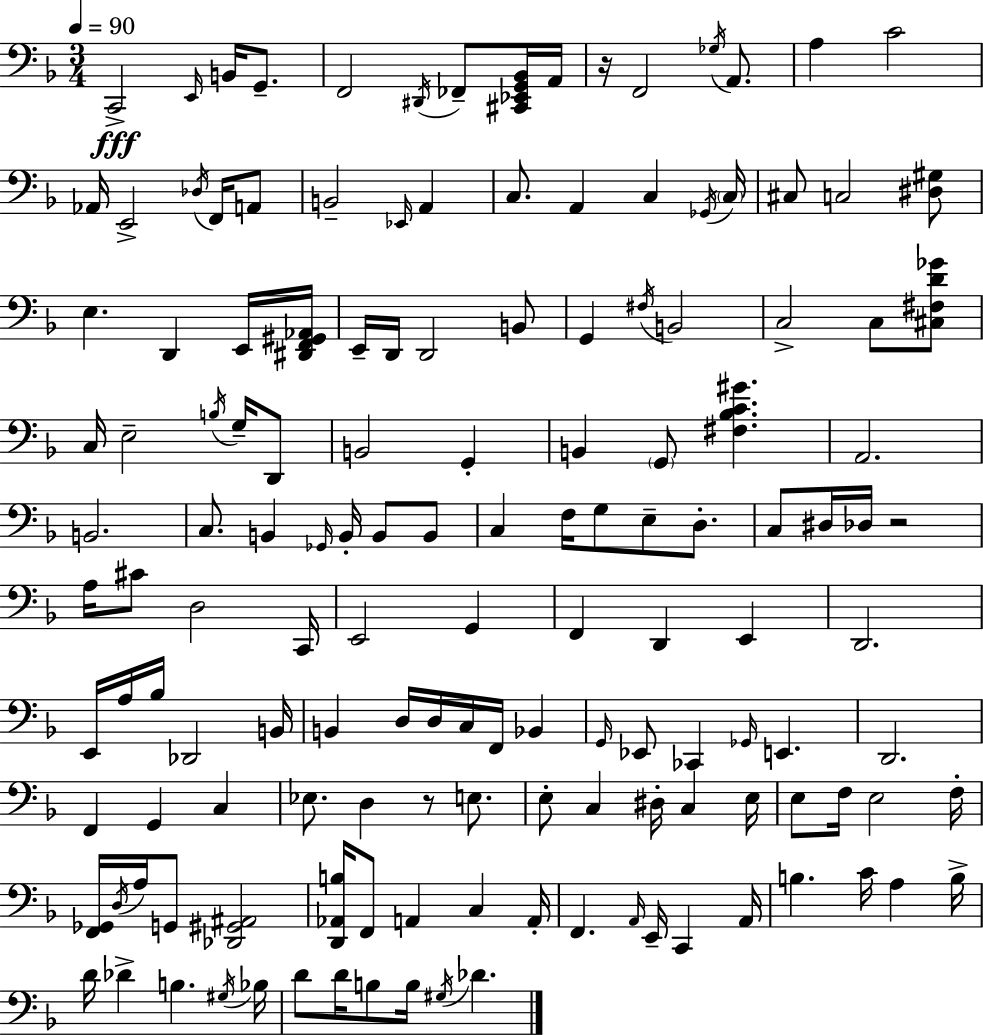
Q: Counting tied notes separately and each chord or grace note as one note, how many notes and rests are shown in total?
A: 145